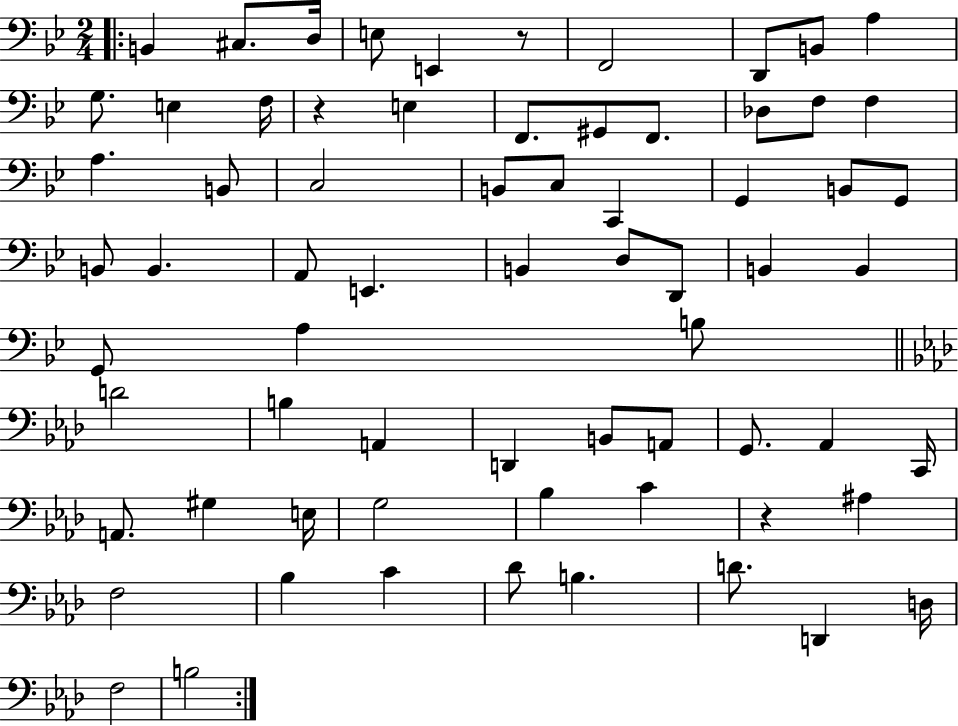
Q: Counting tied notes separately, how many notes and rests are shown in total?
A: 69